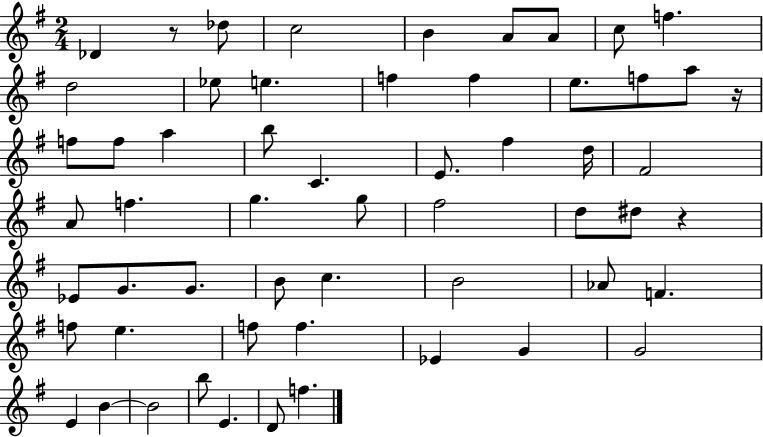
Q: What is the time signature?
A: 2/4